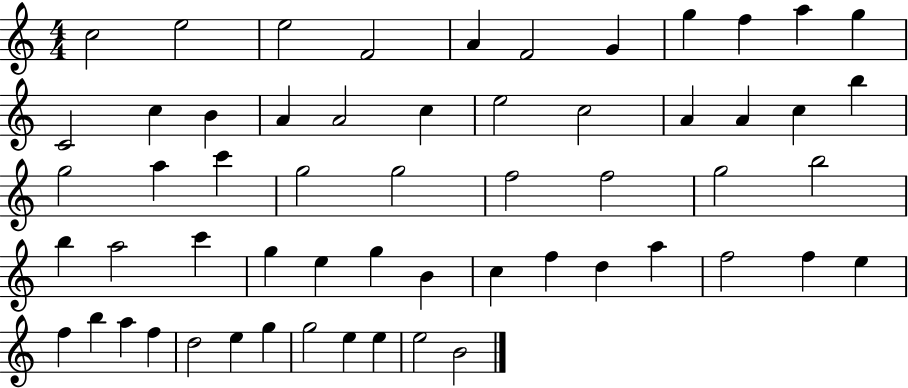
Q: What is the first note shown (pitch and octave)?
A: C5